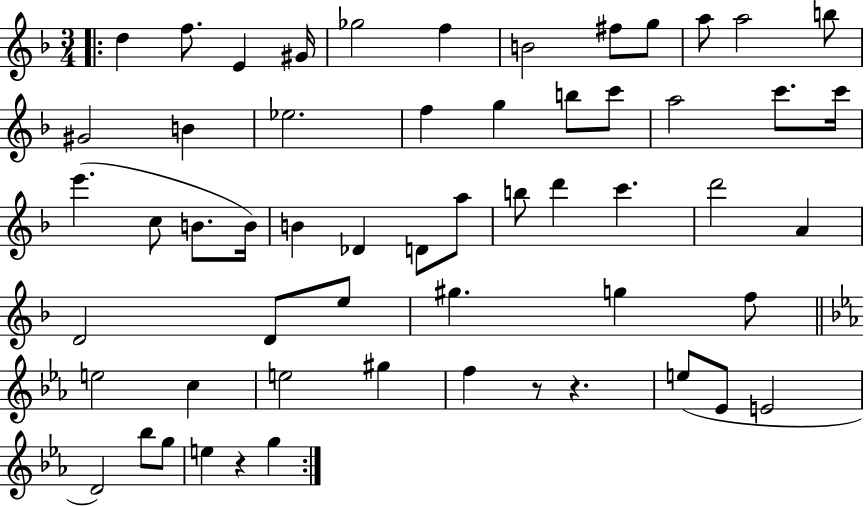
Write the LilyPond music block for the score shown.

{
  \clef treble
  \numericTimeSignature
  \time 3/4
  \key f \major
  \repeat volta 2 { \bar ".|:" d''4 f''8. e'4 gis'16 | ges''2 f''4 | b'2 fis''8 g''8 | a''8 a''2 b''8 | \break gis'2 b'4 | ees''2. | f''4 g''4 b''8 c'''8 | a''2 c'''8. c'''16 | \break e'''4.( c''8 b'8. b'16) | b'4 des'4 d'8 a''8 | b''8 d'''4 c'''4. | d'''2 a'4 | \break d'2 d'8 e''8 | gis''4. g''4 f''8 | \bar "||" \break \key ees \major e''2 c''4 | e''2 gis''4 | f''4 r8 r4. | e''8( ees'8 e'2 | \break d'2) bes''8 g''8 | e''4 r4 g''4 | }
}